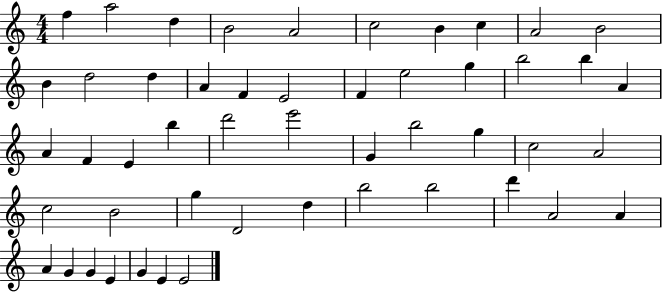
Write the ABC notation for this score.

X:1
T:
M:4/4
L:1/8
K:C
f2 a4 d2 | B4 A4 | c4 B2 c2 | A4 B4 |
B2 d4 d2 | A2 F2 E4 | F2 e4 g2 | b4 b2 A2 |
A2 F2 E2 b2 | d'4 e'4 | G2 b4 g2 | c4 A4 |
c4 B4 | g2 D4 d2 | b4 b4 | d'2 A4 A2 |
A2 G2 G2 E2 | G2 E2 E4 |]